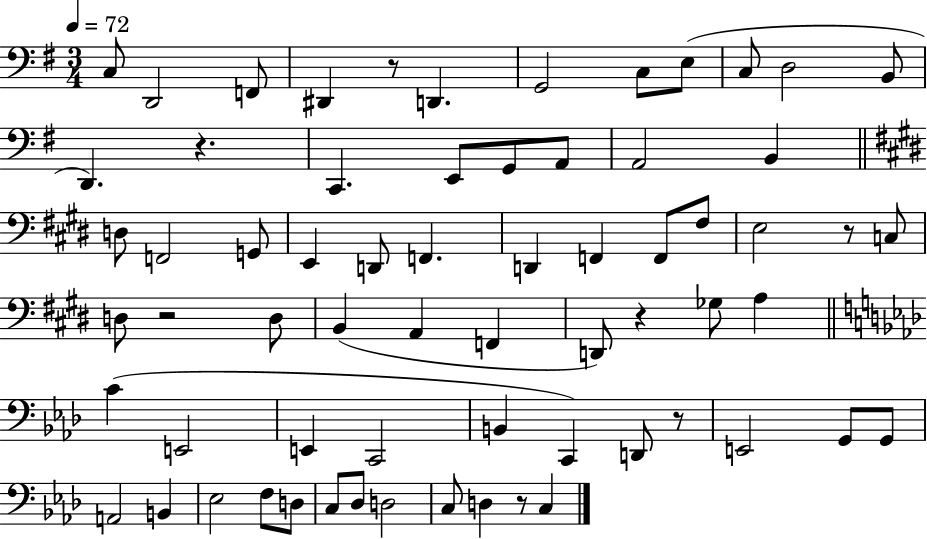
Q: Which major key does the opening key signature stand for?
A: G major